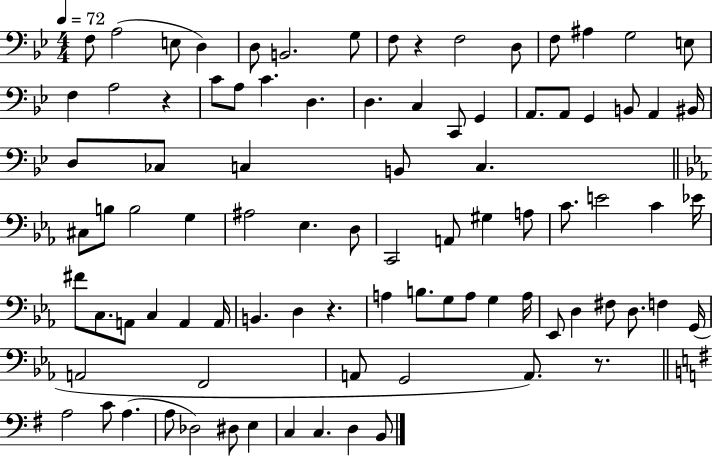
F3/e A3/h E3/e D3/q D3/e B2/h. G3/e F3/e R/q F3/h D3/e F3/e A#3/q G3/h E3/e F3/q A3/h R/q C4/e A3/e C4/q. D3/q. D3/q. C3/q C2/e G2/q A2/e. A2/e G2/q B2/e A2/q B#2/s D3/e Cb3/e C3/q B2/e C3/q. C#3/e B3/e B3/h G3/q A#3/h Eb3/q. D3/e C2/h A2/e G#3/q A3/e C4/e. E4/h C4/q Eb4/s F#4/e C3/e. A2/e C3/q A2/q A2/s B2/q. D3/q R/q. A3/q B3/e. G3/e A3/e G3/q A3/s Eb2/e D3/q F#3/e D3/e. F3/q G2/s A2/h F2/h A2/e G2/h A2/e. R/e. A3/h C4/e A3/q. A3/e Db3/h D#3/e E3/q C3/q C3/q. D3/q B2/e